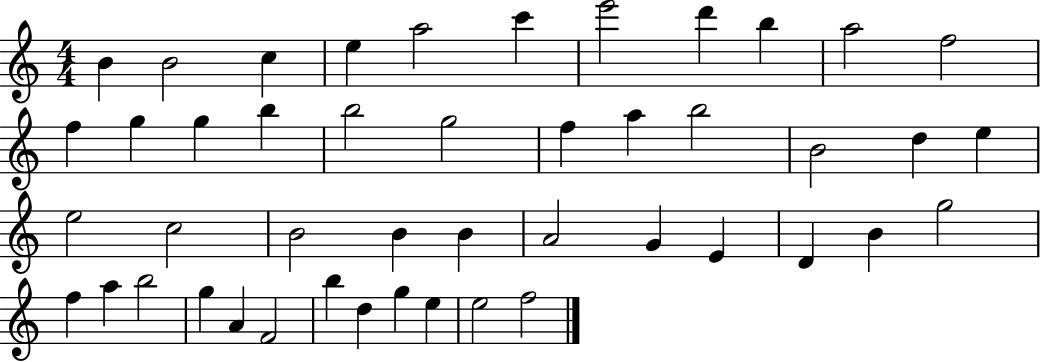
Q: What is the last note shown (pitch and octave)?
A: F5